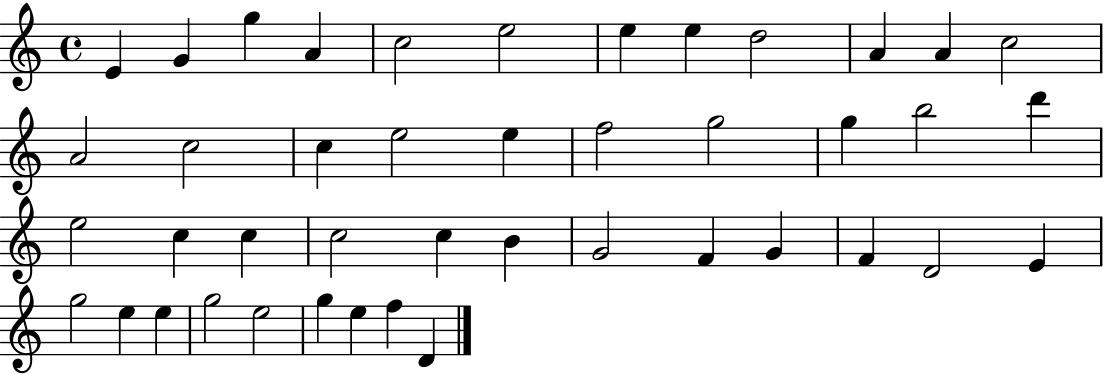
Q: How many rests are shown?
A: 0